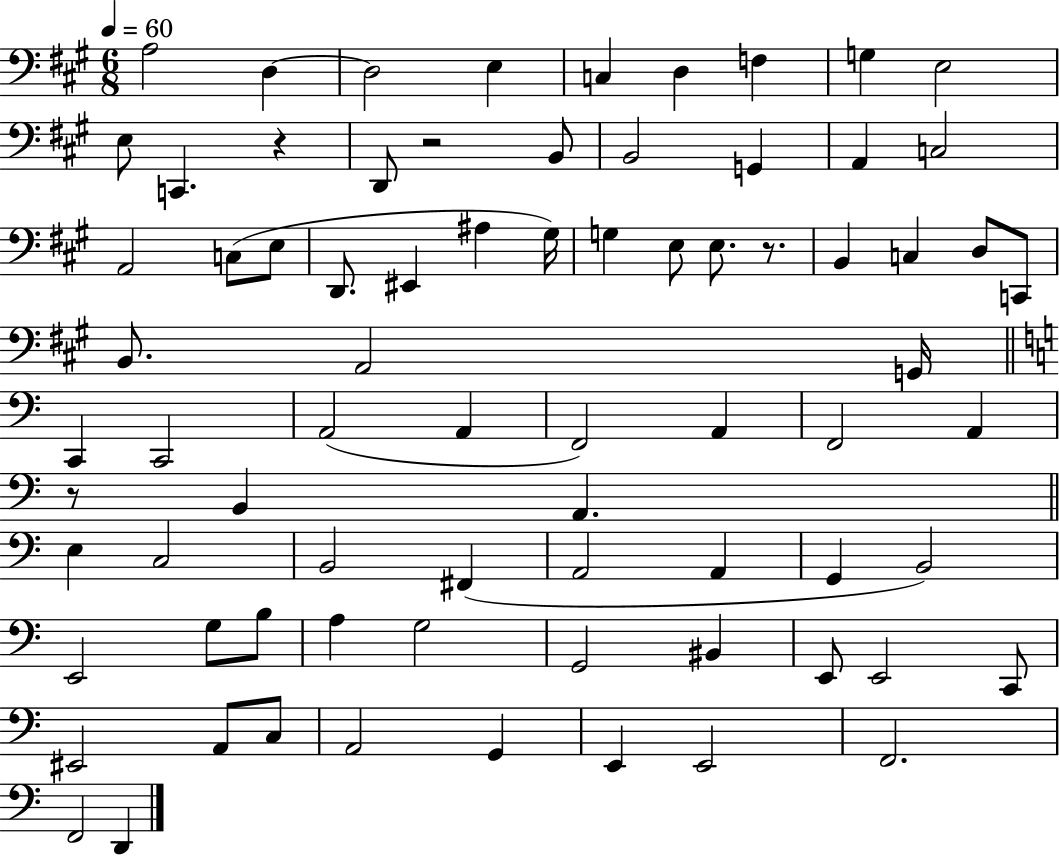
{
  \clef bass
  \numericTimeSignature
  \time 6/8
  \key a \major
  \tempo 4 = 60
  a2 d4~ | d2 e4 | c4 d4 f4 | g4 e2 | \break e8 c,4. r4 | d,8 r2 b,8 | b,2 g,4 | a,4 c2 | \break a,2 c8( e8 | d,8. eis,4 ais4 gis16) | g4 e8 e8. r8. | b,4 c4 d8 c,8 | \break b,8. a,2 g,16 | \bar "||" \break \key c \major c,4 c,2 | a,2( a,4 | f,2) a,4 | f,2 a,4 | \break r8 b,4 a,4. | \bar "||" \break \key c \major e4 c2 | b,2 fis,4( | a,2 a,4 | g,4 b,2) | \break e,2 g8 b8 | a4 g2 | g,2 bis,4 | e,8 e,2 c,8 | \break eis,2 a,8 c8 | a,2 g,4 | e,4 e,2 | f,2. | \break f,2 d,4 | \bar "|."
}